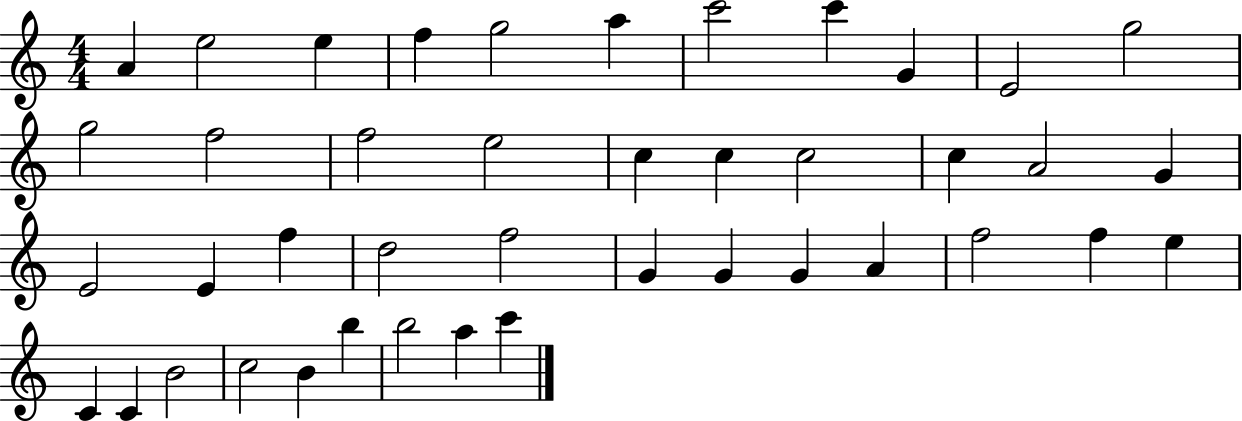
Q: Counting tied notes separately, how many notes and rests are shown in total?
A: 42